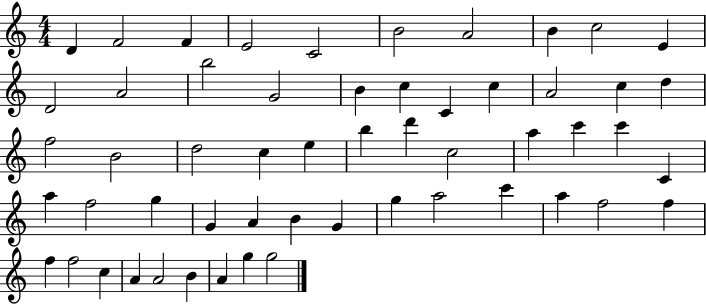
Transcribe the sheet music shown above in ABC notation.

X:1
T:
M:4/4
L:1/8
K:C
D2 F4 F2 | E4 C4 | B4 A4 | B2 c4 E2 |
D4 A4 | b4 G4 | B2 c2 C2 c2 | A4 c2 d2 |
f4 B4 | d4 c2 e2 | b2 d'2 c4 | a2 c'2 c'2 C2 |
a2 f4 g2 | G2 A2 B2 G2 | g2 a4 c'2 | a2 f4 f2 |
f2 f4 c2 | A2 A4 B2 | A2 g2 g4 |]